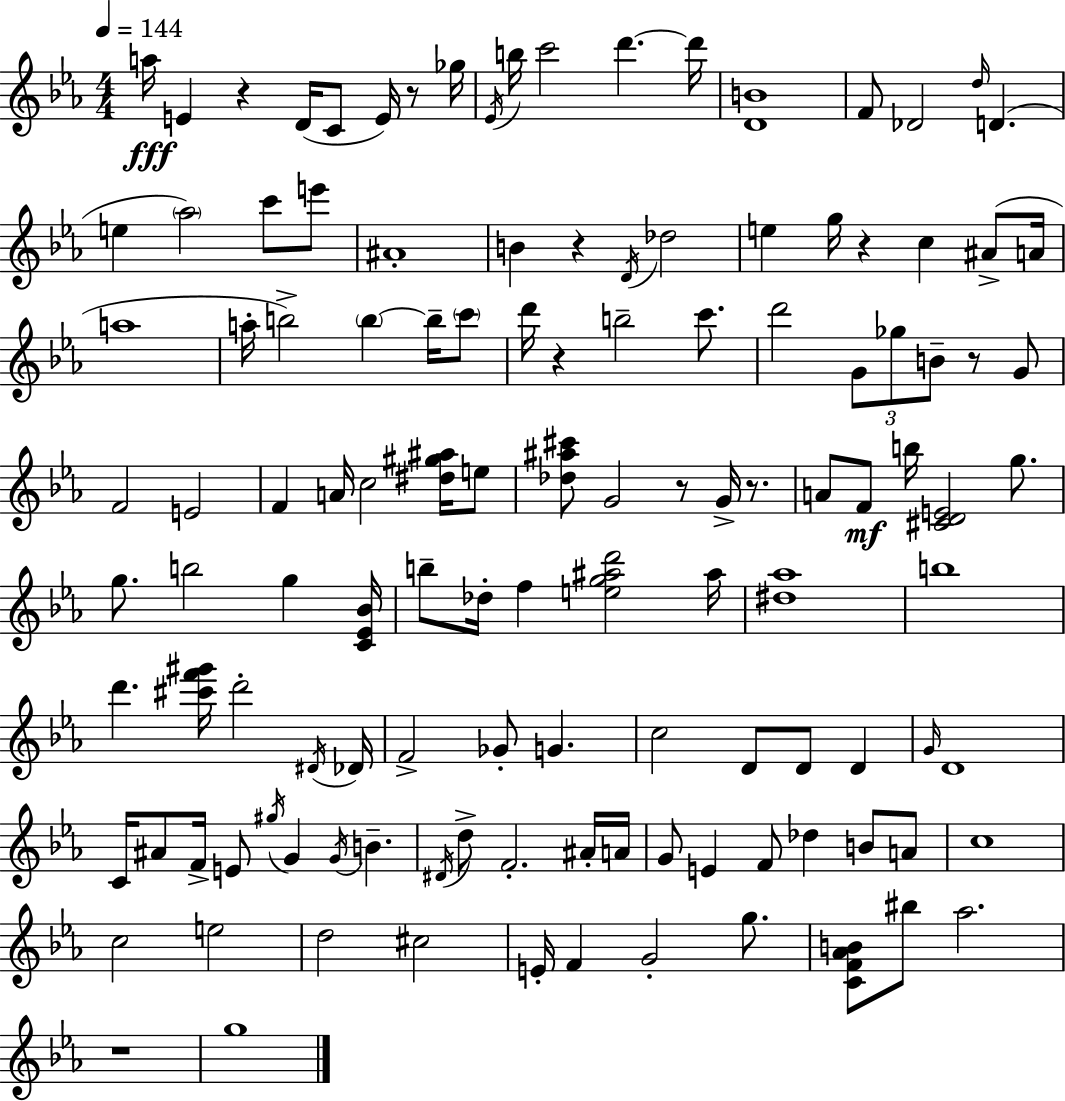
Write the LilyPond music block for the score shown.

{
  \clef treble
  \numericTimeSignature
  \time 4/4
  \key c \minor
  \tempo 4 = 144
  a''16\fff e'4 r4 d'16( c'8 e'16) r8 ges''16 | \acciaccatura { ees'16 } b''16 c'''2 d'''4.~ d'''16 | <d' b'>1 | f'8 des'2 \grace { d''16 }( d'4. | \break e''4 \parenthesize aes''2) c'''8 e'''8 | ais'1-. | b'4 r4 \acciaccatura { d'16 } des''2 | e''4 g''16 r4 c''4 ais'8->( a'16 | \break a''1 | a''16-. b''2->) \parenthesize b''4~ b''16-- \parenthesize c'''8 | d'''16 r4 b''2-- c'''8. | d'''2 \tuplet 3/2 { g'8 ges''8 b'8-- } r8 g'8 | \break f'2 e'2 | f'4 a'16 c''2 <dis'' gis'' ais''>16 e''8 | <des'' ais'' cis'''>8 g'2 r8 g'16-> r8. | a'8 f'8\mf b''16 <cis' d' e'>2 g''8. | \break g''8. b''2 g''4 <c' ees' bes'>16 | b''8-- des''16-. f''4 <e'' g'' ais'' d'''>2 ais''16 | <dis'' aes''>1 | b''1 | \break d'''4. <cis''' f''' gis'''>16 d'''2-. \acciaccatura { dis'16 } des'16 | f'2-> ges'8-. g'4. | c''2 d'8 d'8 d'4 | \grace { g'16 } d'1 | \break c'16 ais'8 f'16-> e'8 \acciaccatura { gis''16 } g'4 \acciaccatura { g'16 } b'4.-- | \acciaccatura { dis'16 } d''8-> f'2.-. ais'16-. a'16 | g'8 e'4 f'8 des''4 b'8 a'8 | c''1 | \break c''2 e''2 | d''2 cis''2 | e'16-. f'4 g'2-. g''8. | <c' f' aes' b'>8 bis''8 aes''2. | \break r1 | g''1 | \bar "|."
}